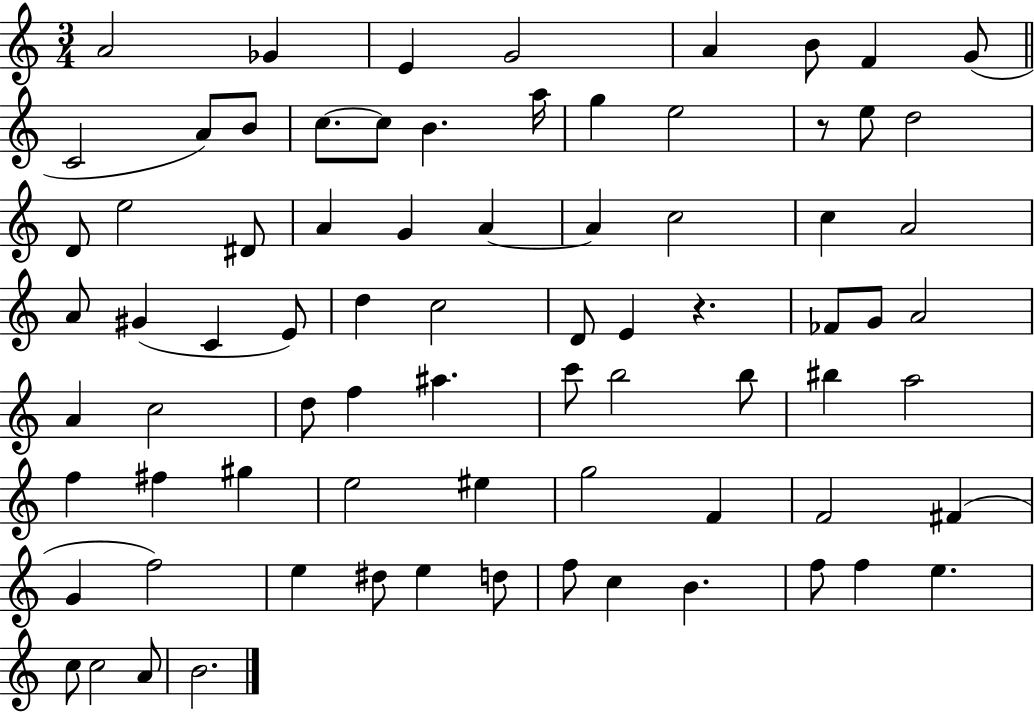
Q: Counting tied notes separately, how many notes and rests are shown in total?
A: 77